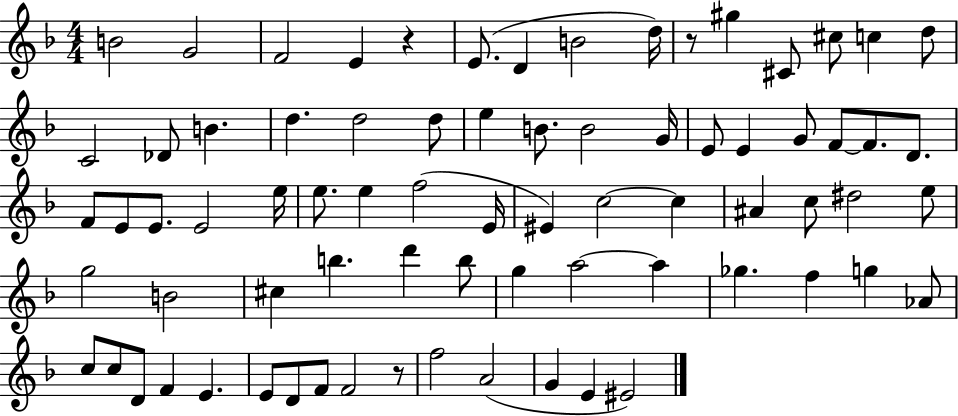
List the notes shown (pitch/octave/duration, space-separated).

B4/h G4/h F4/h E4/q R/q E4/e. D4/q B4/h D5/s R/e G#5/q C#4/e C#5/e C5/q D5/e C4/h Db4/e B4/q. D5/q. D5/h D5/e E5/q B4/e. B4/h G4/s E4/e E4/q G4/e F4/e F4/e. D4/e. F4/e E4/e E4/e. E4/h E5/s E5/e. E5/q F5/h E4/s E#4/q C5/h C5/q A#4/q C5/e D#5/h E5/e G5/h B4/h C#5/q B5/q. D6/q B5/e G5/q A5/h A5/q Gb5/q. F5/q G5/q Ab4/e C5/e C5/e D4/e F4/q E4/q. E4/e D4/e F4/e F4/h R/e F5/h A4/h G4/q E4/q E#4/h